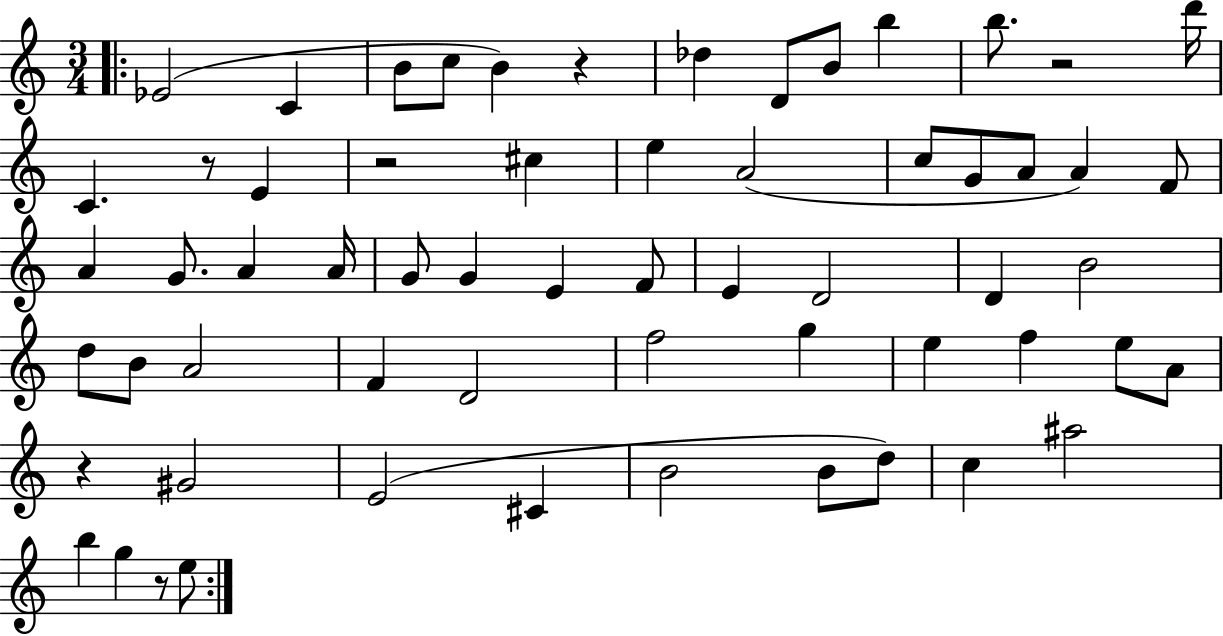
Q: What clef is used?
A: treble